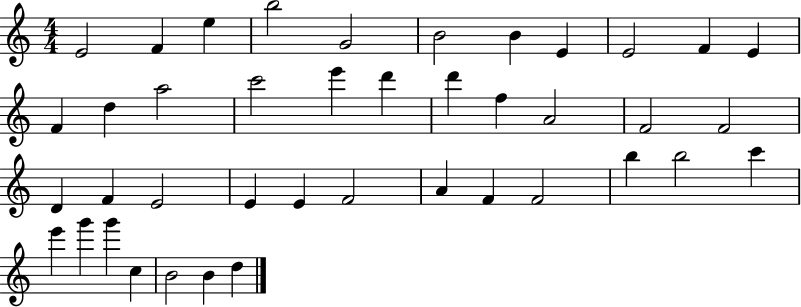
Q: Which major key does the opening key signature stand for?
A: C major